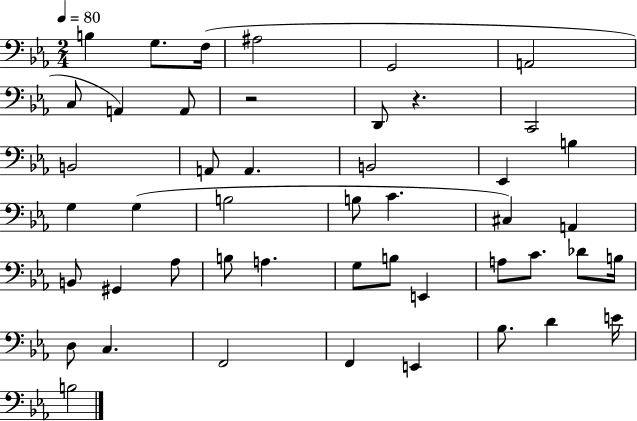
B3/q G3/e. F3/s A#3/h G2/h A2/h C3/e A2/q A2/e R/h D2/e R/q. C2/h B2/h A2/e A2/q. B2/h Eb2/q B3/q G3/q G3/q B3/h B3/e C4/q. C#3/q A2/q B2/e G#2/q Ab3/e B3/e A3/q. G3/e B3/e E2/q A3/e C4/e. Db4/e B3/s D3/e C3/q. F2/h F2/q E2/q Bb3/e. D4/q E4/s B3/h